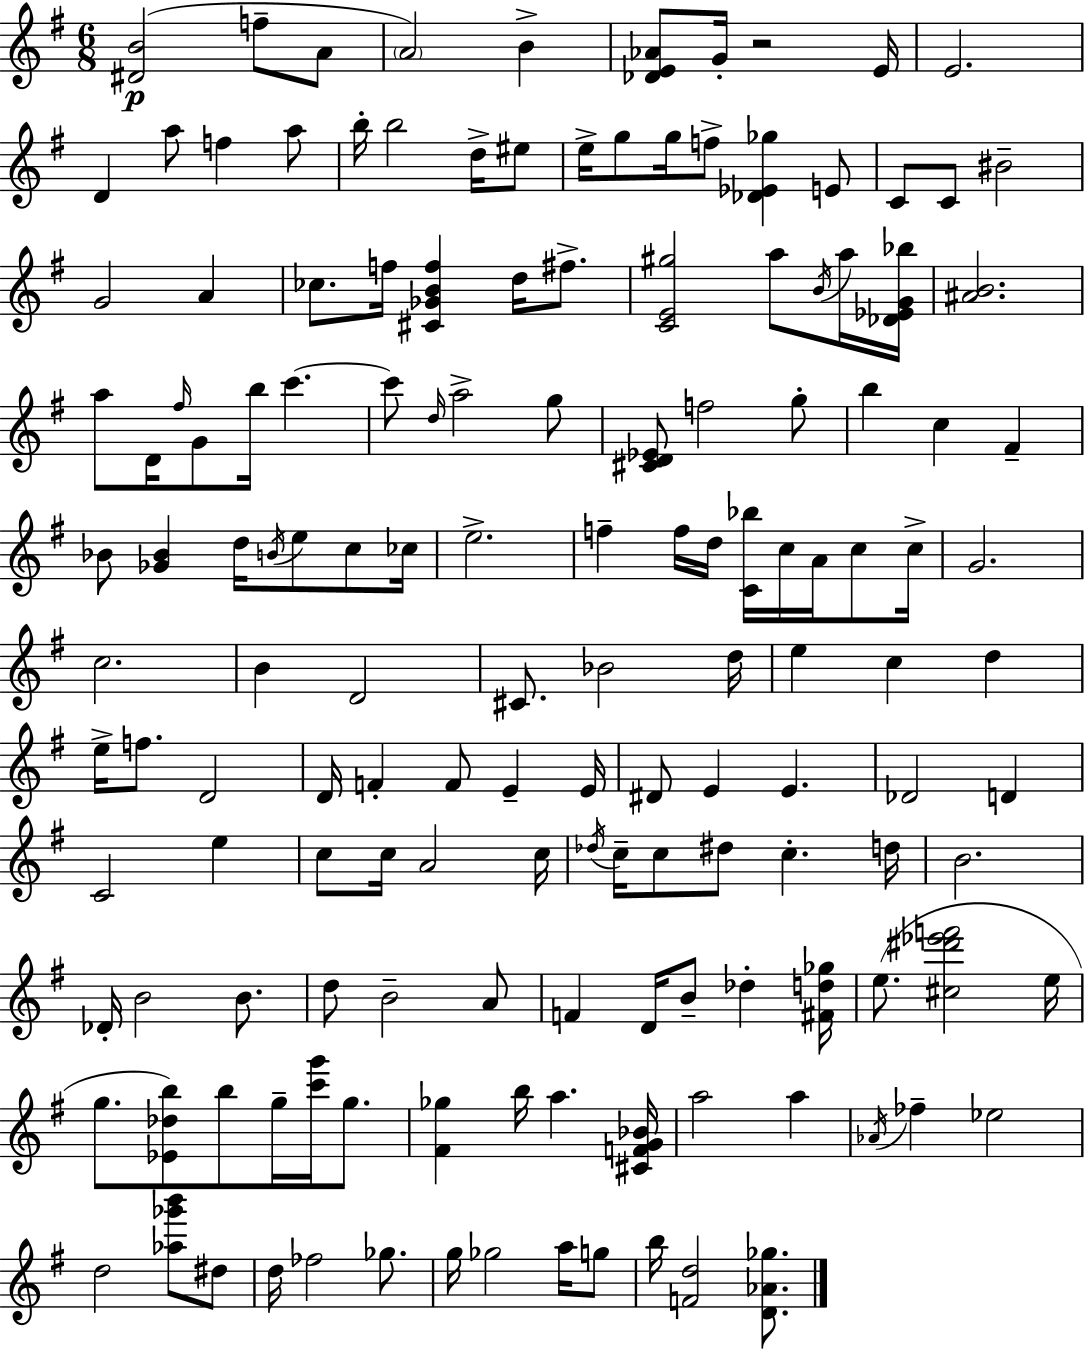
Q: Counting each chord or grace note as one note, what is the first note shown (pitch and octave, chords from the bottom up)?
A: [D#4,B4]